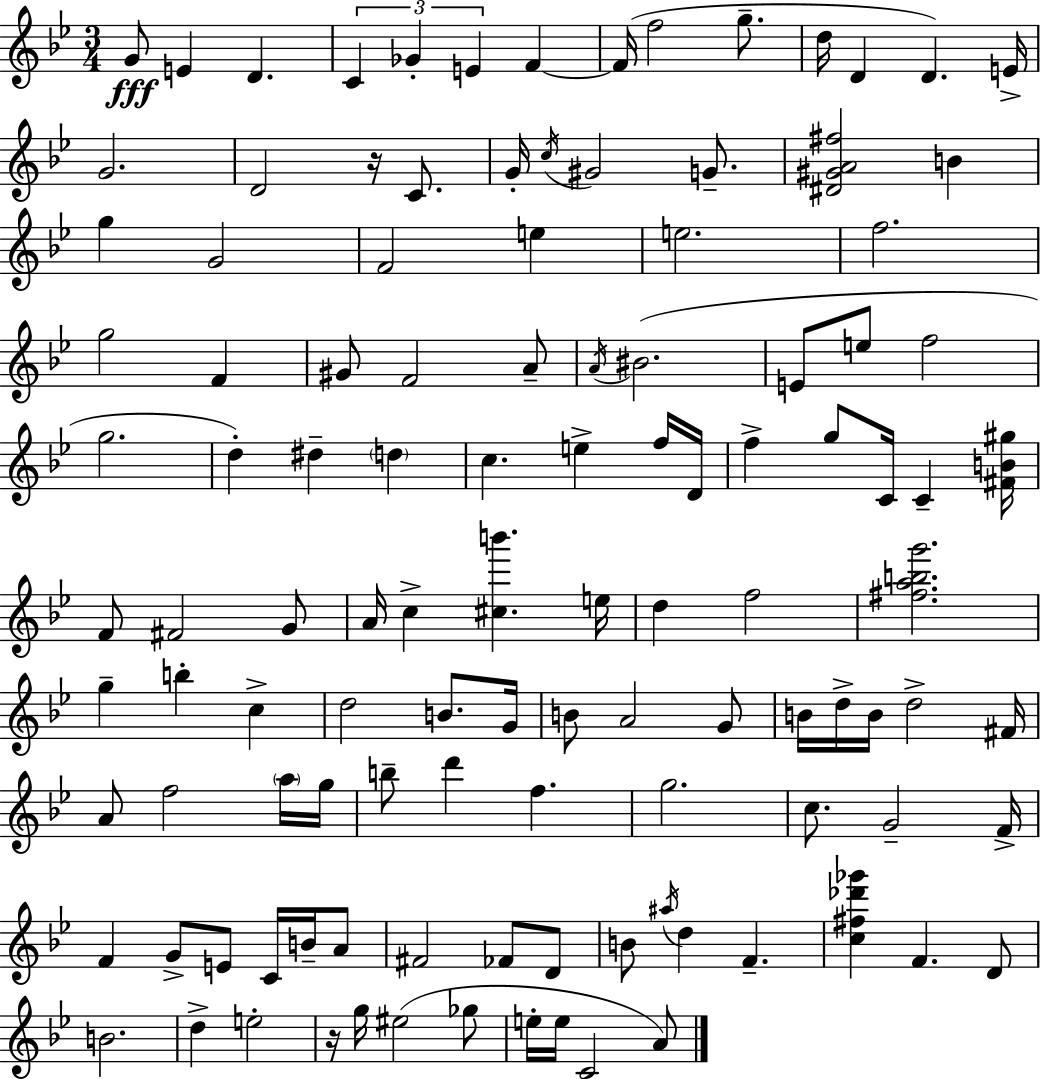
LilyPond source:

{
  \clef treble
  \numericTimeSignature
  \time 3/4
  \key g \minor
  g'8\fff e'4 d'4. | \tuplet 3/2 { c'4 ges'4-. e'4 } f'4~ | f'16( f''2 g''8.-- | d''16 d'4 d'4.) e'16-> | \break g'2. | d'2 r16 c'8. | g'16-. \acciaccatura { c''16 } gis'2 g'8.-- | <dis' gis' a' fis''>2 b'4 | \break g''4 g'2 | f'2 e''4 | e''2. | f''2. | \break g''2 f'4 | gis'8 f'2 a'8-- | \acciaccatura { a'16 } bis'2.( | e'8 e''8 f''2 | \break g''2. | d''4-.) dis''4-- \parenthesize d''4 | c''4. e''4-> f''16 d'16 | f''4-> g''8 c'16 c'4-- <fis' b' gis''>16 | \break f'8 fis'2 g'8 | a'16 c''4-> <cis'' b'''>4. e''16 | d''4 f''2 | <fis'' a'' b'' g'''>2. | \break g''4-- b''4-. c''4-> | d''2 b'8. g'16 | b'8 a'2 g'8 | b'16 d''16-> b'16 d''2-> fis'16 | \break a'8 f''2 \parenthesize a''16 g''16 | b''8-- d'''4 f''4. | g''2. | c''8. g'2-- f'16-> | \break f'4 g'8-> e'8 c'16 b'16-- a'8 | fis'2 fes'8 d'8 | b'8 \acciaccatura { ais''16 } d''4 f'4.-- | <c'' fis'' des''' ges'''>4 f'4. d'8 | \break b'2. | d''4-> e''2-. | r16 g''16 eis''2( ges''8 | e''16-. e''16 c'2 a'8) | \break \bar "|."
}